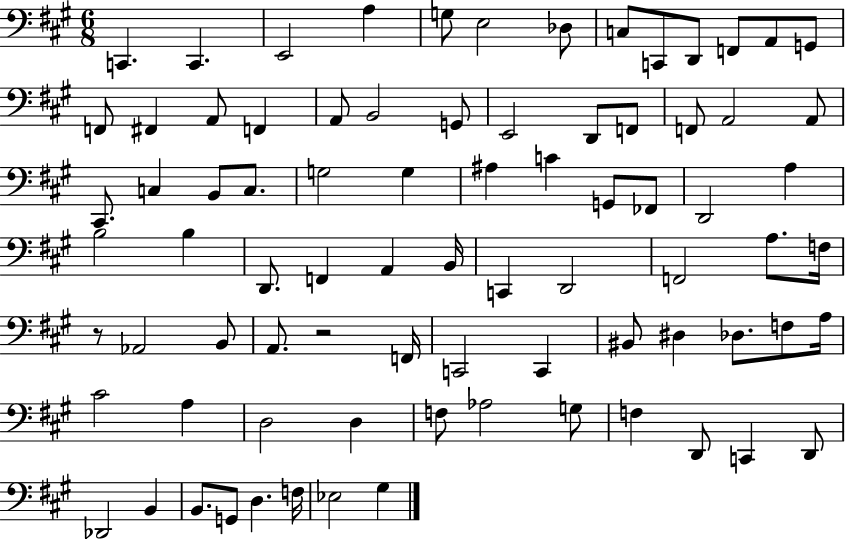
{
  \clef bass
  \numericTimeSignature
  \time 6/8
  \key a \major
  c,4. c,4. | e,2 a4 | g8 e2 des8 | c8 c,8 d,8 f,8 a,8 g,8 | \break f,8 fis,4 a,8 f,4 | a,8 b,2 g,8 | e,2 d,8 f,8 | f,8 a,2 a,8 | \break cis,8. c4 b,8 c8. | g2 g4 | ais4 c'4 g,8 fes,8 | d,2 a4 | \break b2 b4 | d,8. f,4 a,4 b,16 | c,4 d,2 | f,2 a8. f16 | \break r8 aes,2 b,8 | a,8. r2 f,16 | c,2 c,4 | bis,8 dis4 des8. f8 a16 | \break cis'2 a4 | d2 d4 | f8 aes2 g8 | f4 d,8 c,4 d,8 | \break des,2 b,4 | b,8. g,8 d4. f16 | ees2 gis4 | \bar "|."
}